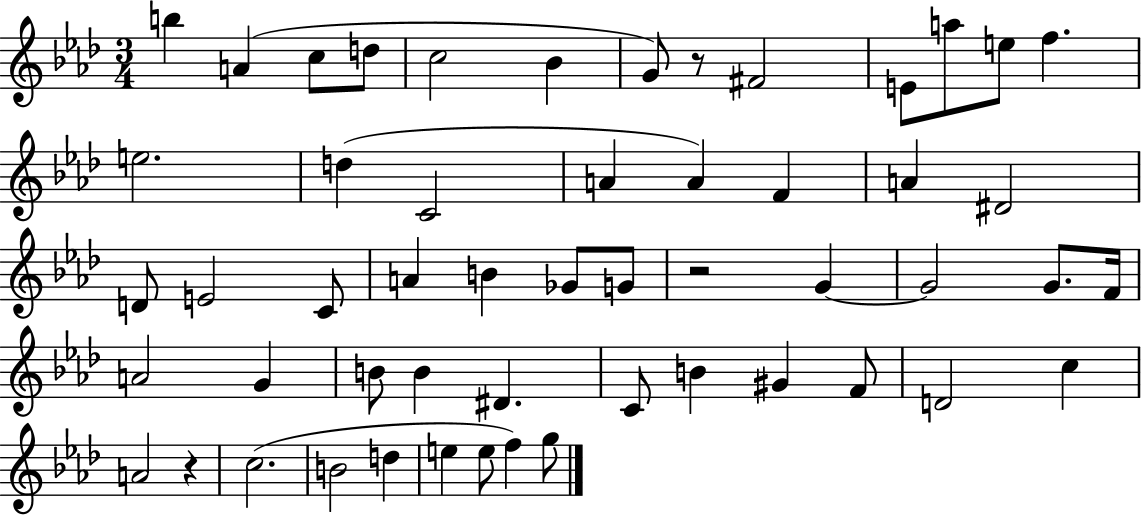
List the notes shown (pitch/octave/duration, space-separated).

B5/q A4/q C5/e D5/e C5/h Bb4/q G4/e R/e F#4/h E4/e A5/e E5/e F5/q. E5/h. D5/q C4/h A4/q A4/q F4/q A4/q D#4/h D4/e E4/h C4/e A4/q B4/q Gb4/e G4/e R/h G4/q G4/h G4/e. F4/s A4/h G4/q B4/e B4/q D#4/q. C4/e B4/q G#4/q F4/e D4/h C5/q A4/h R/q C5/h. B4/h D5/q E5/q E5/e F5/q G5/e